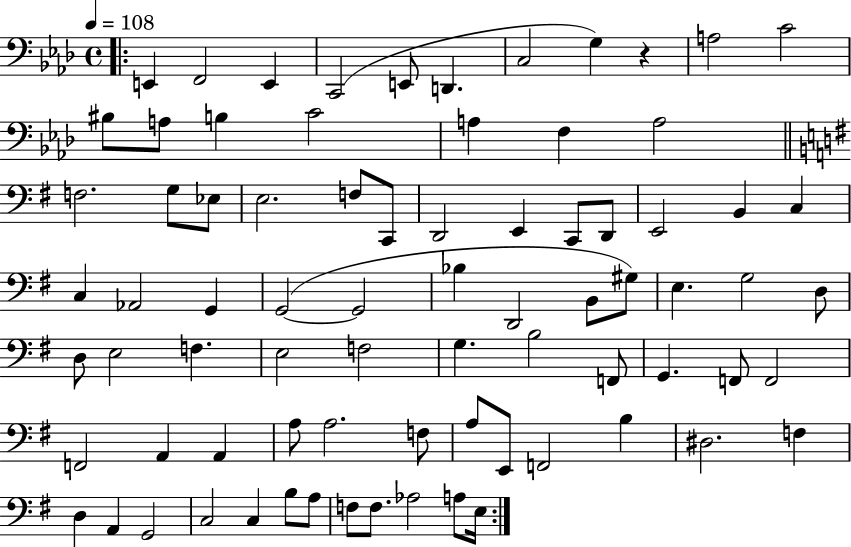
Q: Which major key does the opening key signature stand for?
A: Ab major